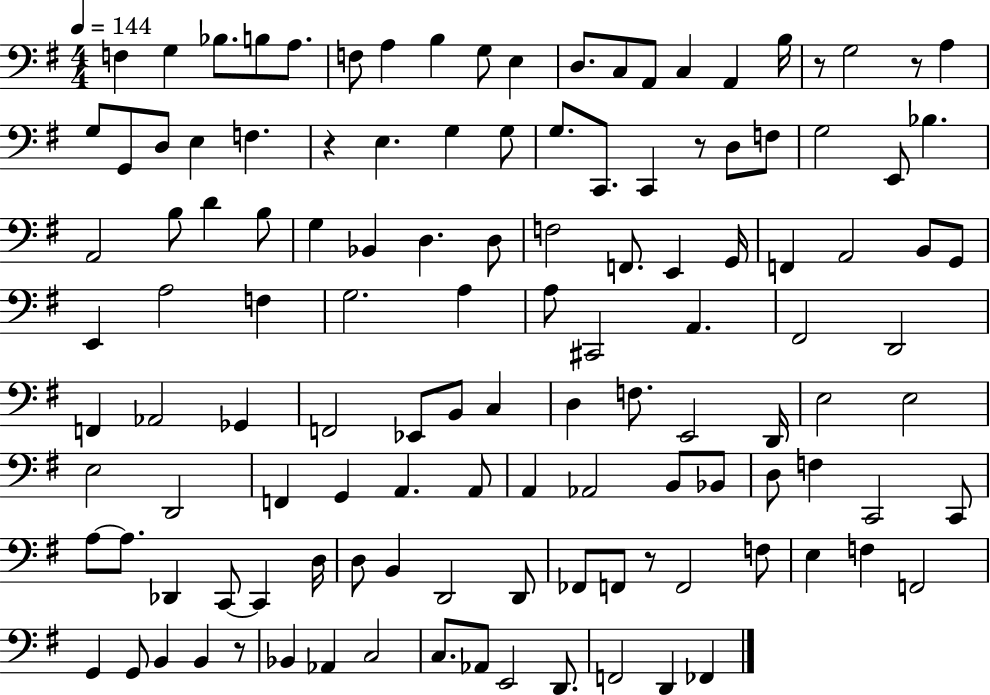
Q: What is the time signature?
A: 4/4